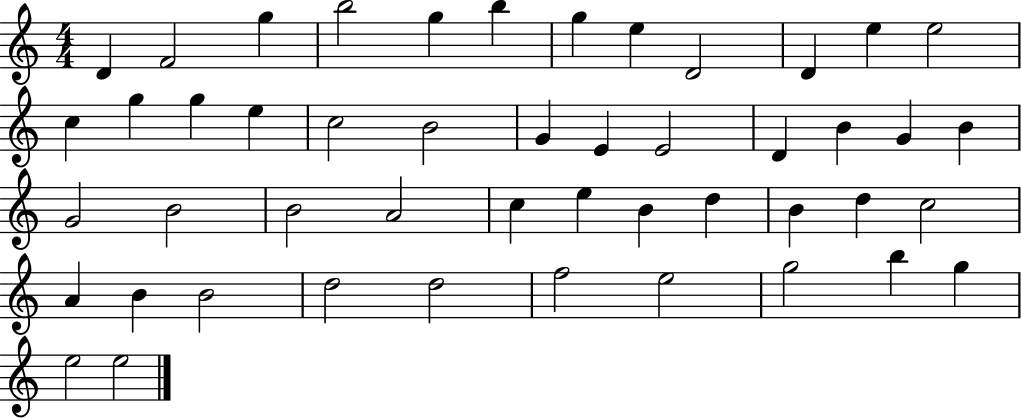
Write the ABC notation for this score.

X:1
T:
M:4/4
L:1/8
K:C
D2 F4 g2 | b4 g2 b2 | g2 e2 D4 | D2 e2 e4 |
c2 g2 g2 e2 | c4 B4 | G2 E2 E4 | D2 B2 G2 B2 |
G4 B4 | B4 A4 | c2 e2 B2 d2 | B2 d2 c4 |
A2 B2 B4 | d4 d4 | f4 e4 | g4 b2 g2 |
e4 e4 |]